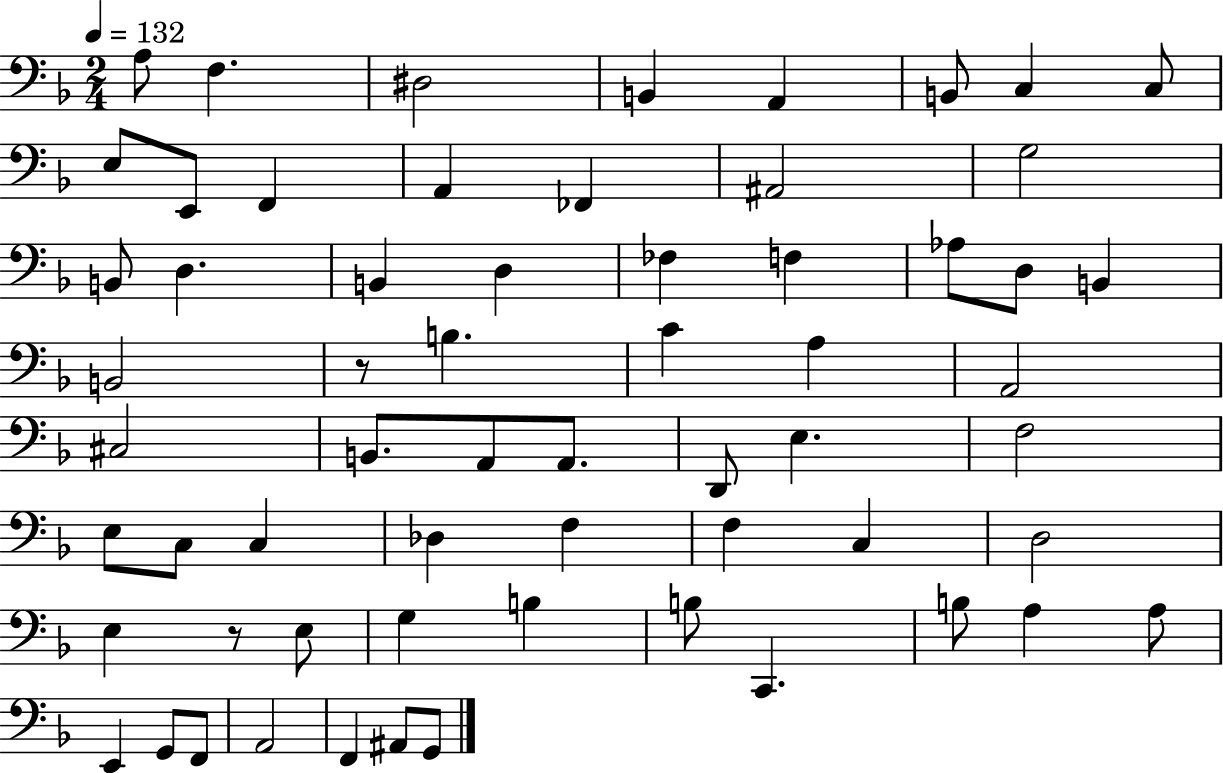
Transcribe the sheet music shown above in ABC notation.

X:1
T:
M:2/4
L:1/8
Q:1/4=132
K:F clef=bass
A, F,3 | ^D,4 | =B,,2 A,,2 | =B,, C,2 C, |
E, E,, F,,2 | A,,2 _F,,2 | ^A,,4 | G,4 |
=B,, D,3 | =B,,2 D,2 | _F,2 =F,2 | _A, D, =B,,2 |
=B,,4 | z =B,3 | C2 A,2 | A,,4 |
^C,4 | =B,,3/2 A,, A,,3/2 | D,, E,3 | F,4 |
E, C, C,2 | _D,2 F,2 | F,2 C,2 | D,4 |
E,2 z E, | G,2 =B,2 | =B, C,,3 | =B, A,2 A, |
E,,2 G,, F,, | A,,4 | F,,2 ^A,, G,, |]